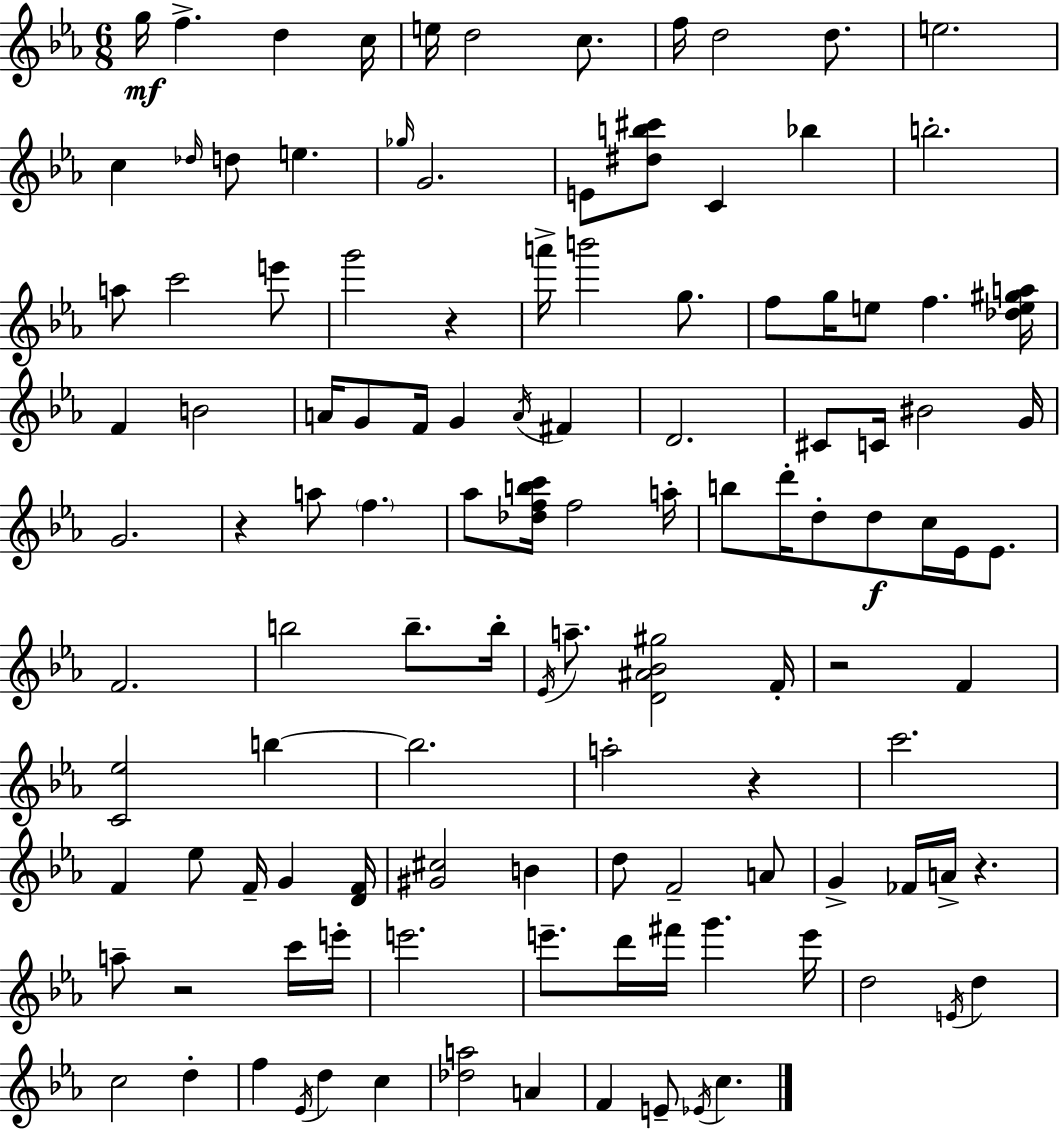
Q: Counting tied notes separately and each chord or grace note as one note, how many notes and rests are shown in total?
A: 118